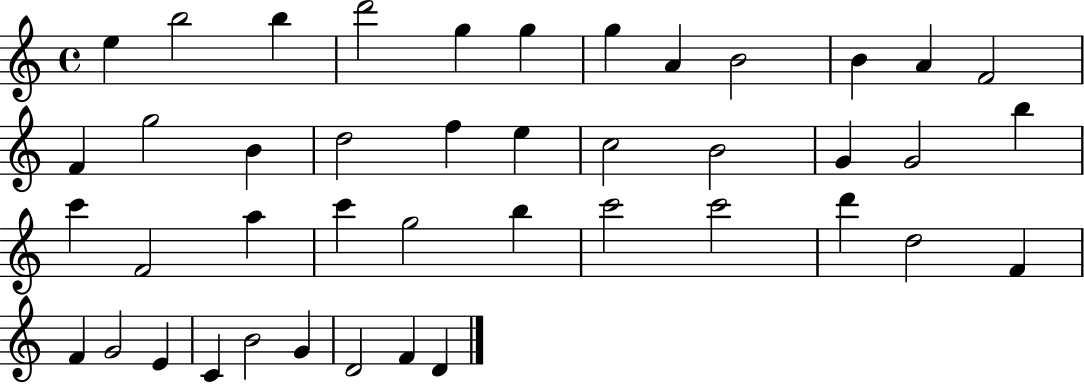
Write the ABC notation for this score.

X:1
T:
M:C
L:1/8
K:C
e2 b4 b2 | d'4 g2 g2 | g2 A2 B4 | B2 A2 F4 |
F2 g4 B2 | d4 f2 e2 | c4 B4 | G2 G4 b2 |
c'2 F4 a2 | c'2 g4 b2 | c'4 c'4 | d'2 d4 F2 |
F2 G4 E2 | C2 B4 G2 | D4 F2 D2 |]